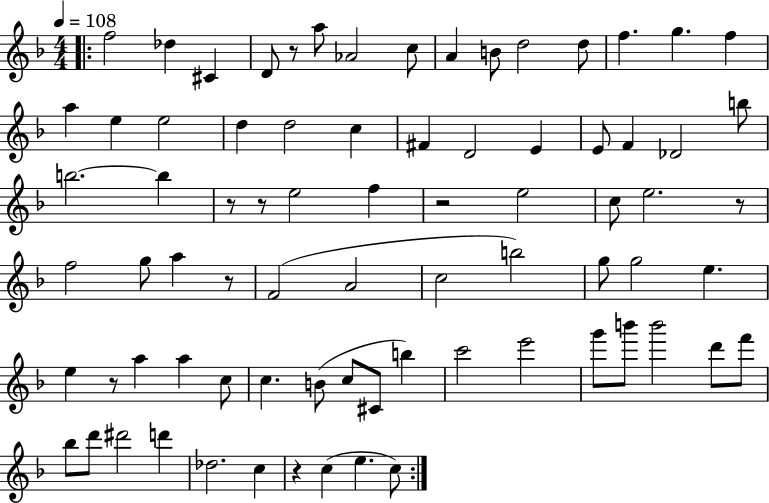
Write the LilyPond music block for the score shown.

{
  \clef treble
  \numericTimeSignature
  \time 4/4
  \key f \major
  \tempo 4 = 108
  \repeat volta 2 { \bar ".|:" f''2 des''4 cis'4 | d'8 r8 a''8 aes'2 c''8 | a'4 b'8 d''2 d''8 | f''4. g''4. f''4 | \break a''4 e''4 e''2 | d''4 d''2 c''4 | fis'4 d'2 e'4 | e'8 f'4 des'2 b''8 | \break b''2.~ b''4 | r8 r8 e''2 f''4 | r2 e''2 | c''8 e''2. r8 | \break f''2 g''8 a''4 r8 | f'2( a'2 | c''2 b''2) | g''8 g''2 e''4. | \break e''4 r8 a''4 a''4 c''8 | c''4. b'8( c''8 cis'8 b''4) | c'''2 e'''2 | g'''8 b'''8 b'''2 d'''8 f'''8 | \break bes''8 d'''8 dis'''2 d'''4 | des''2. c''4 | r4 c''4( e''4. c''8) | }
}